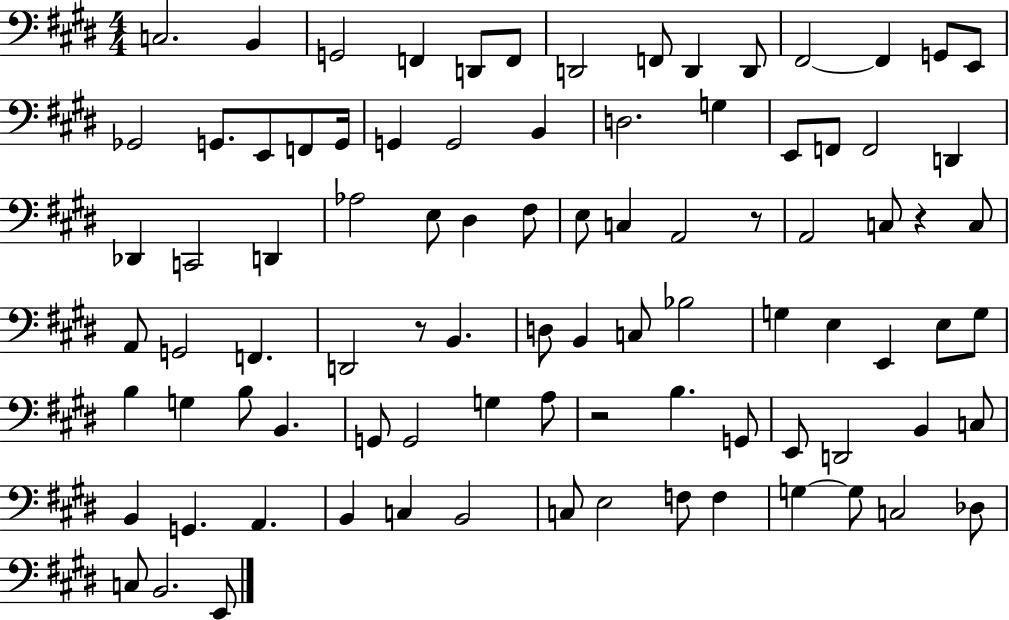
{
  \clef bass
  \numericTimeSignature
  \time 4/4
  \key e \major
  c2. b,4 | g,2 f,4 d,8 f,8 | d,2 f,8 d,4 d,8 | fis,2~ fis,4 g,8 e,8 | \break ges,2 g,8. e,8 f,8 g,16 | g,4 g,2 b,4 | d2. g4 | e,8 f,8 f,2 d,4 | \break des,4 c,2 d,4 | aes2 e8 dis4 fis8 | e8 c4 a,2 r8 | a,2 c8 r4 c8 | \break a,8 g,2 f,4. | d,2 r8 b,4. | d8 b,4 c8 bes2 | g4 e4 e,4 e8 g8 | \break b4 g4 b8 b,4. | g,8 g,2 g4 a8 | r2 b4. g,8 | e,8 d,2 b,4 c8 | \break b,4 g,4. a,4. | b,4 c4 b,2 | c8 e2 f8 f4 | g4~ g8 c2 des8 | \break c8 b,2. e,8 | \bar "|."
}